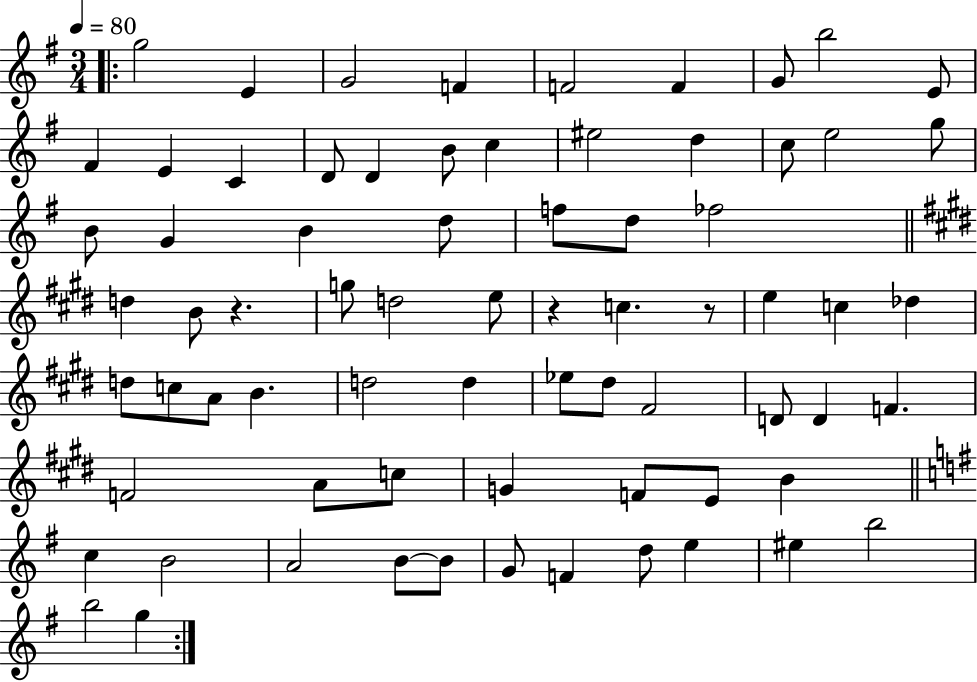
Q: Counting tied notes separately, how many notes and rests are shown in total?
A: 72